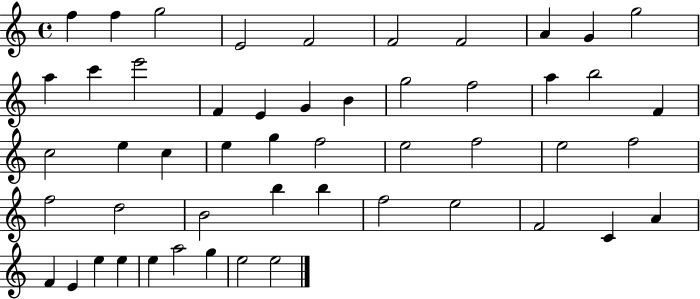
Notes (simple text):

F5/q F5/q G5/h E4/h F4/h F4/h F4/h A4/q G4/q G5/h A5/q C6/q E6/h F4/q E4/q G4/q B4/q G5/h F5/h A5/q B5/h F4/q C5/h E5/q C5/q E5/q G5/q F5/h E5/h F5/h E5/h F5/h F5/h D5/h B4/h B5/q B5/q F5/h E5/h F4/h C4/q A4/q F4/q E4/q E5/q E5/q E5/q A5/h G5/q E5/h E5/h